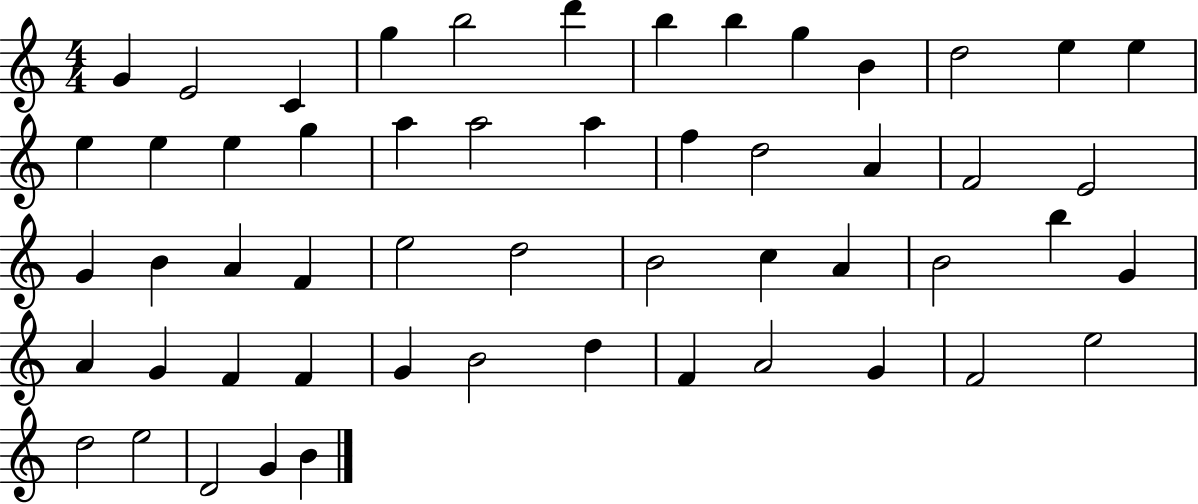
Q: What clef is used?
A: treble